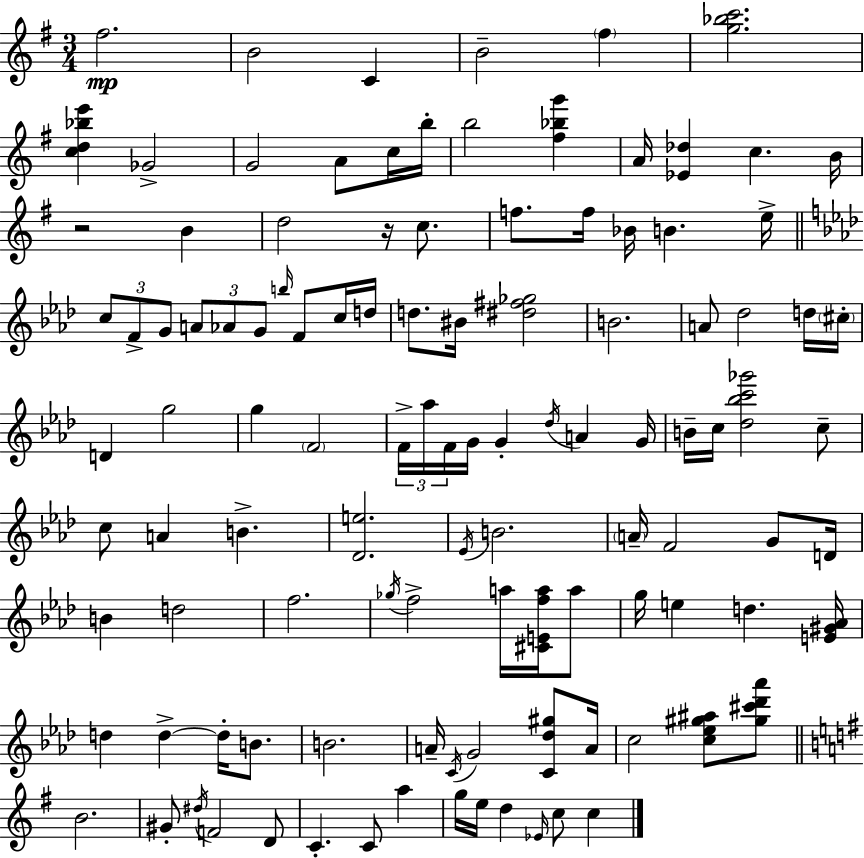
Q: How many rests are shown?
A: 2